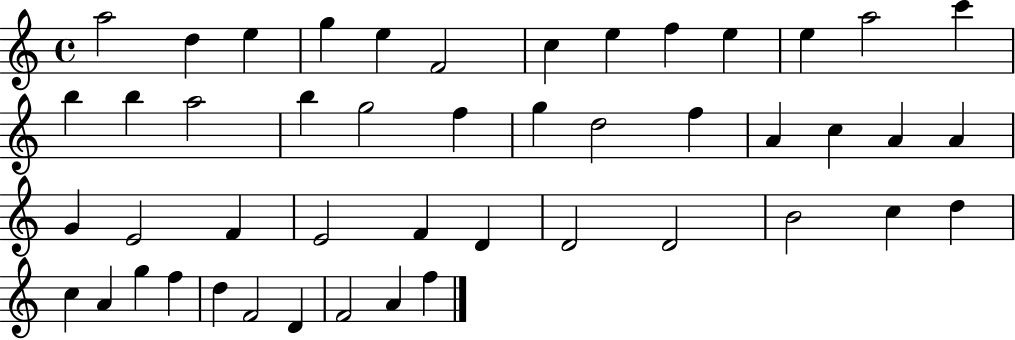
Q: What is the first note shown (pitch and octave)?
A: A5